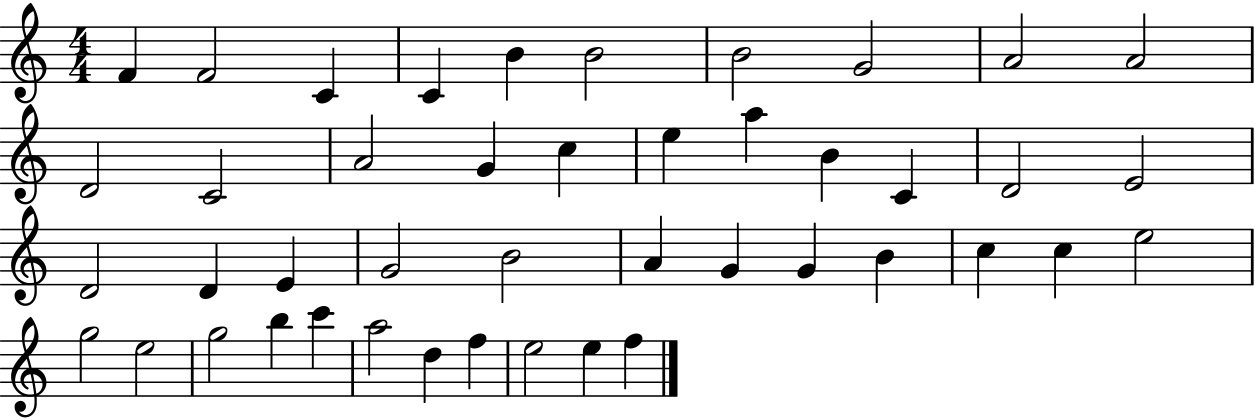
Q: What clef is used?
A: treble